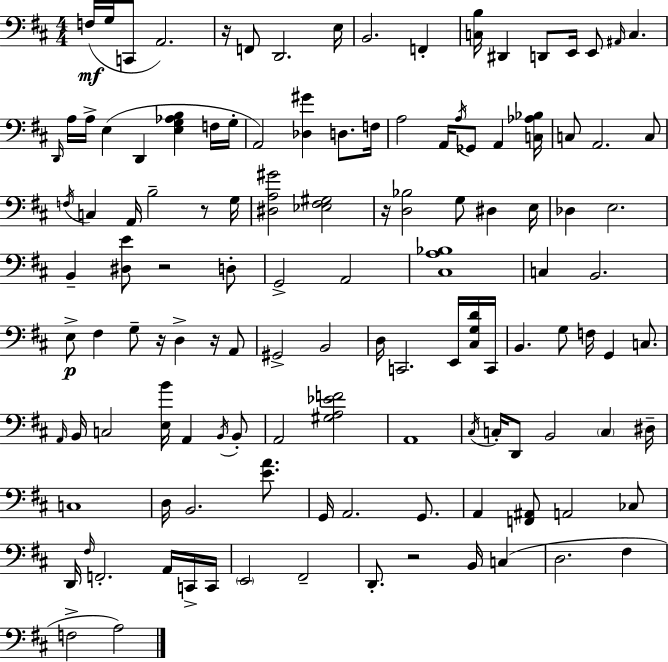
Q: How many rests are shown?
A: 7